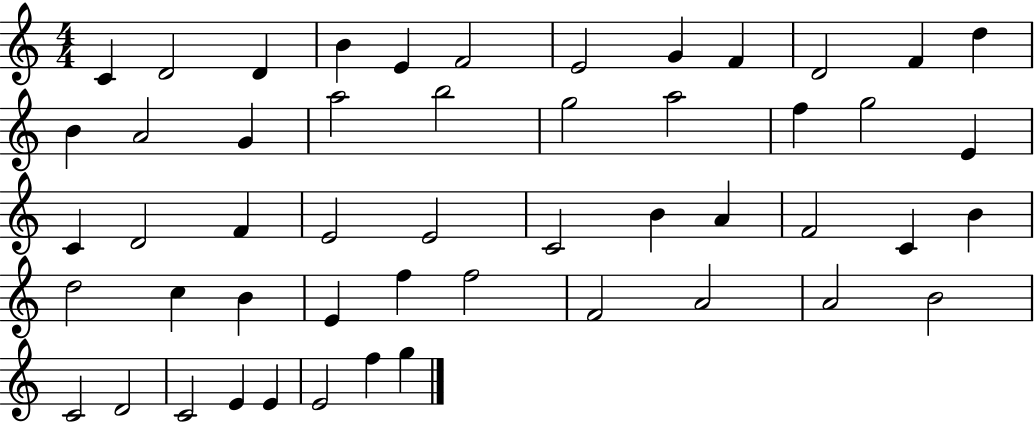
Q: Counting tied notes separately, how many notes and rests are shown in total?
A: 51